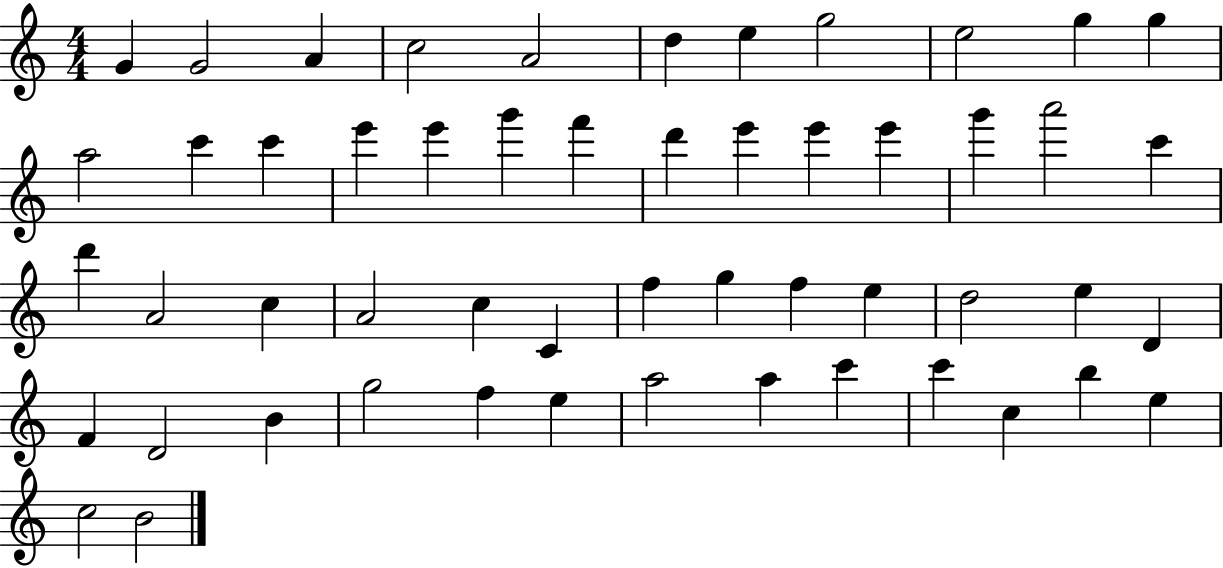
{
  \clef treble
  \numericTimeSignature
  \time 4/4
  \key c \major
  g'4 g'2 a'4 | c''2 a'2 | d''4 e''4 g''2 | e''2 g''4 g''4 | \break a''2 c'''4 c'''4 | e'''4 e'''4 g'''4 f'''4 | d'''4 e'''4 e'''4 e'''4 | g'''4 a'''2 c'''4 | \break d'''4 a'2 c''4 | a'2 c''4 c'4 | f''4 g''4 f''4 e''4 | d''2 e''4 d'4 | \break f'4 d'2 b'4 | g''2 f''4 e''4 | a''2 a''4 c'''4 | c'''4 c''4 b''4 e''4 | \break c''2 b'2 | \bar "|."
}